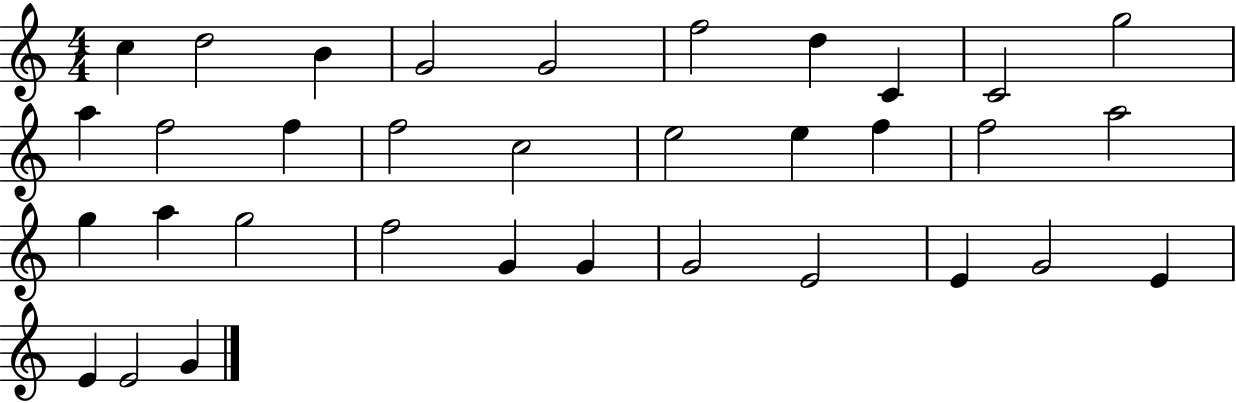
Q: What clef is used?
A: treble